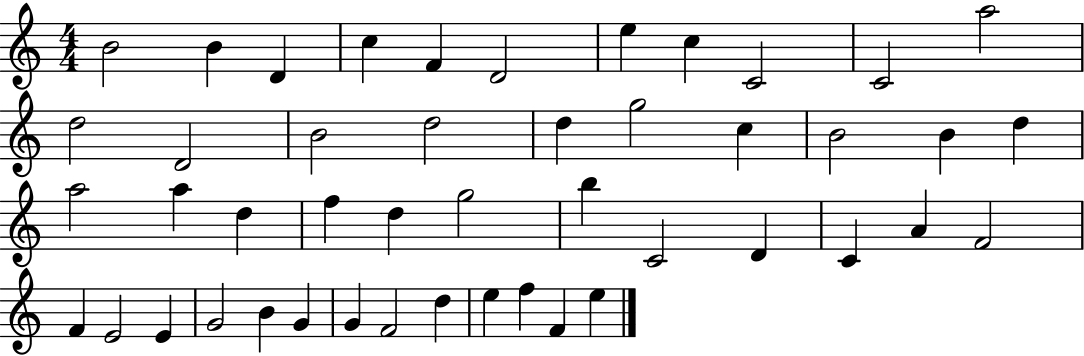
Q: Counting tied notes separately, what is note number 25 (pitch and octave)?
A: F5